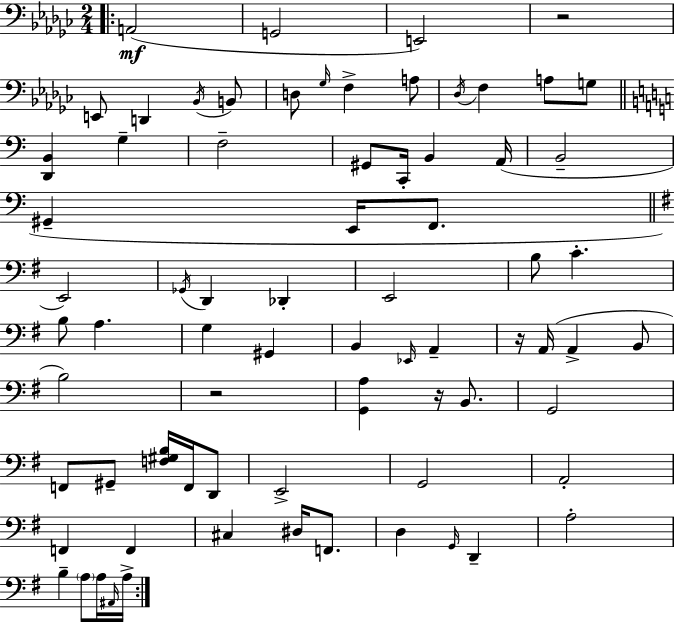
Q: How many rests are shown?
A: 4